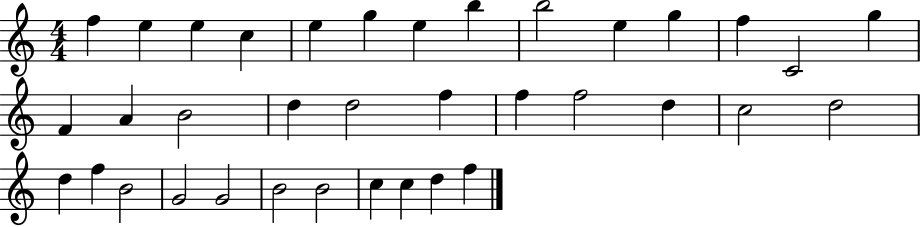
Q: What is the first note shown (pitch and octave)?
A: F5